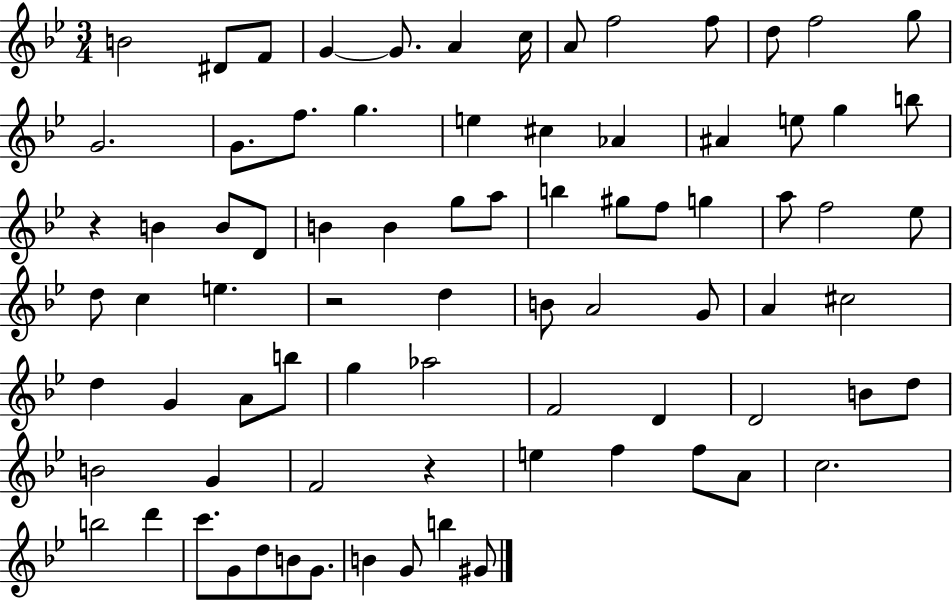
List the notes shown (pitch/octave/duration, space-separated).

B4/h D#4/e F4/e G4/q G4/e. A4/q C5/s A4/e F5/h F5/e D5/e F5/h G5/e G4/h. G4/e. F5/e. G5/q. E5/q C#5/q Ab4/q A#4/q E5/e G5/q B5/e R/q B4/q B4/e D4/e B4/q B4/q G5/e A5/e B5/q G#5/e F5/e G5/q A5/e F5/h Eb5/e D5/e C5/q E5/q. R/h D5/q B4/e A4/h G4/e A4/q C#5/h D5/q G4/q A4/e B5/e G5/q Ab5/h F4/h D4/q D4/h B4/e D5/e B4/h G4/q F4/h R/q E5/q F5/q F5/e A4/e C5/h. B5/h D6/q C6/e. G4/e D5/e B4/e G4/e. B4/q G4/e B5/q G#4/e